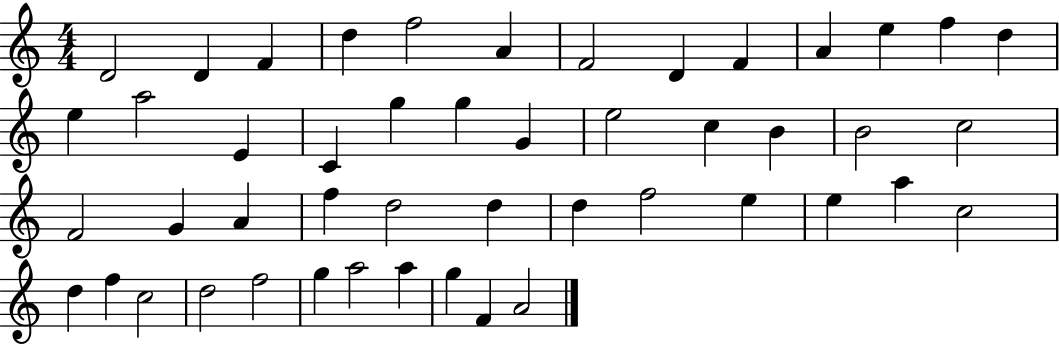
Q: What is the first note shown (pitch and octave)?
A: D4